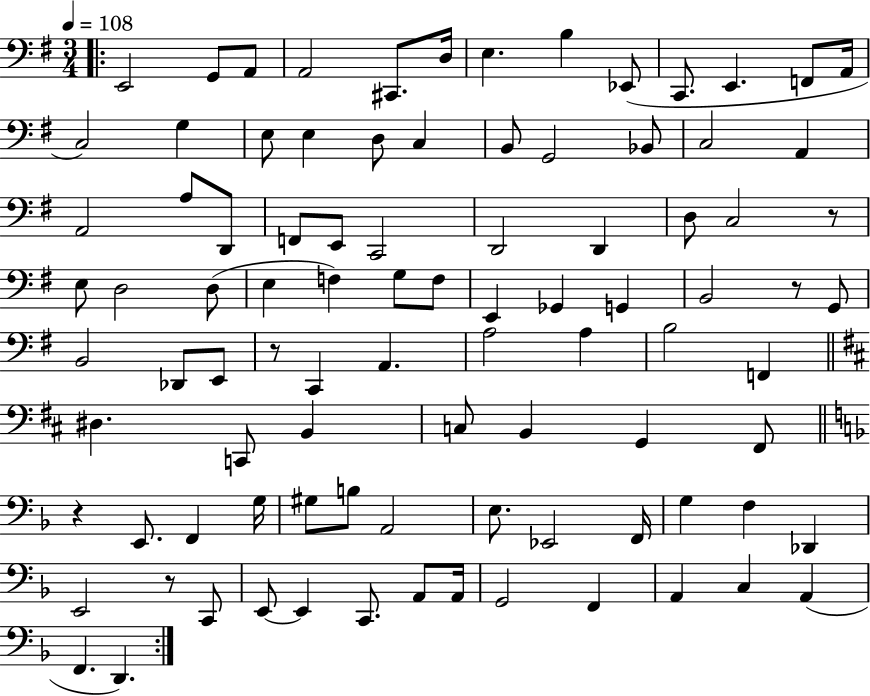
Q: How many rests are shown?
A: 5